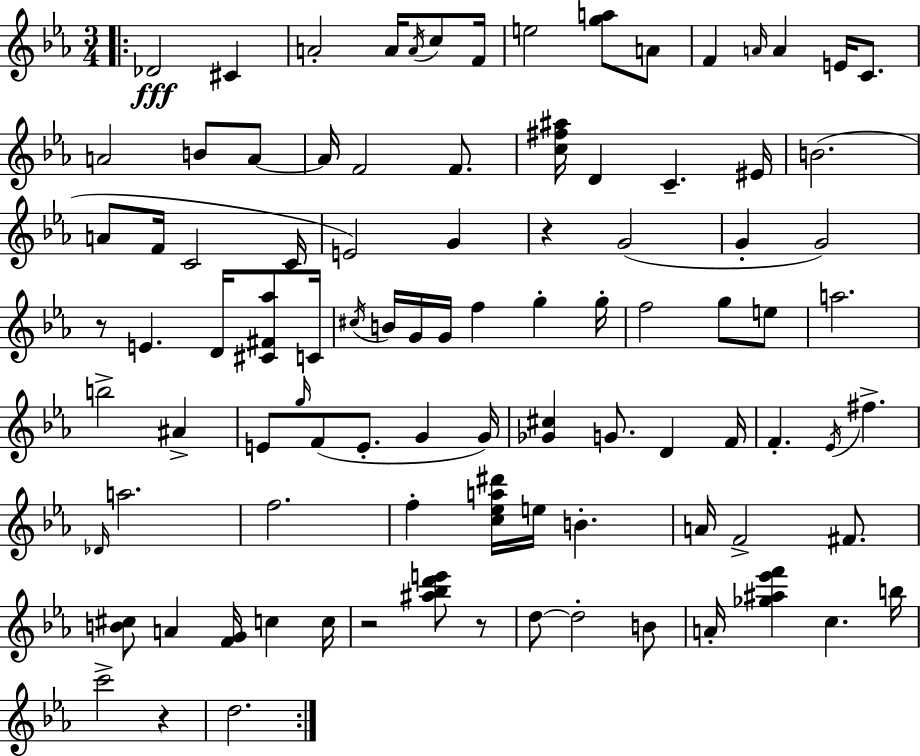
X:1
T:
M:3/4
L:1/8
K:Cm
|: !fff!_D4 ^C2 | .=A4 =A/2 {/=A/2} c F/2 | =e4 [g=a] =A | F2 {=A/2} =A2 =E/2 C3/2 |
=A4 =B =A- | =A/2 F4 F3/2 | [c^f^a]/2 D2 !tenuto!C3 ^E/2 | (=B6 |
=A F/2 C4 C/2 | =E4) G2 | z2 (G4 | .G2 G4) |
z =E3 D/2 [^C^Fa] =C/2 | {/^c/2} =B/2 G/2 G/2 f2 .g2 .g/2 | f4 g =e | =a6 |
!accent!=b4 !accent!^A2 | =E {g/2} (F .=E3/2 G2 G/2) | [_G^c]2 =G3/2 D2 F/2 | .F3 {/E/2} !accent!^f3 |
{_D/2} =a6 | f6 | .f2 [ce=a^d']/2 =e/2 .=B3 | =A/2 !accent!F4 ^F3/2 |
[=B^c] =A2 [FG]/2 =c2 =c/2 | z4 [^abd'=e'] z | d- .d4 =B | .=A/2 [_g^ae'f']2 c3 =b/2 |
!accent!c'4 z2 | d6 :|